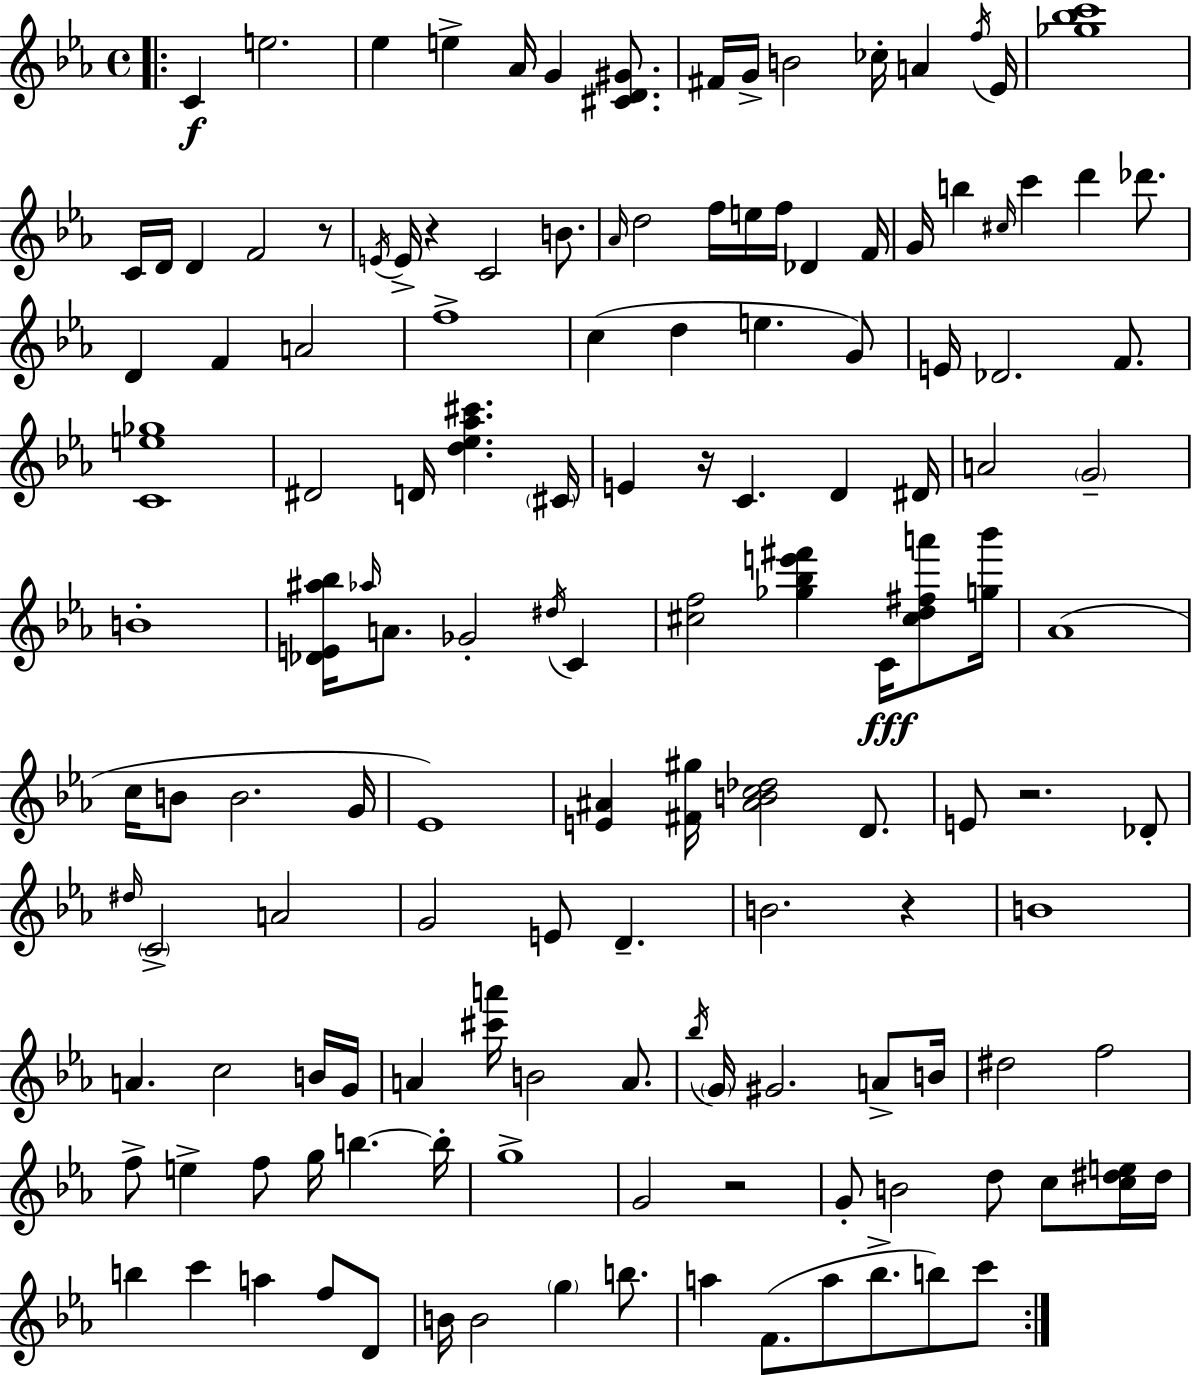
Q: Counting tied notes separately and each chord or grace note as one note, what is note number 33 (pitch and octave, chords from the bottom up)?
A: C#5